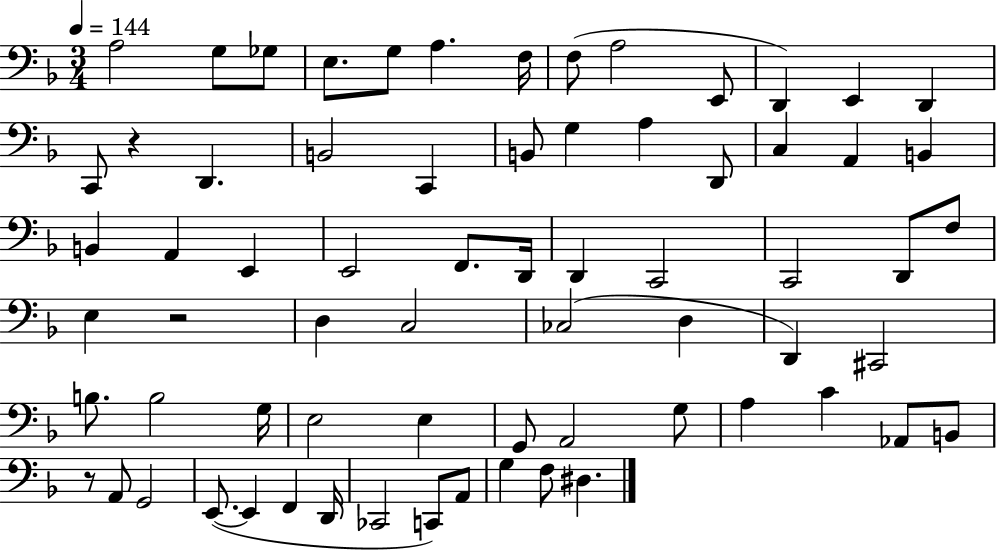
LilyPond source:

{
  \clef bass
  \numericTimeSignature
  \time 3/4
  \key f \major
  \tempo 4 = 144
  a2 g8 ges8 | e8. g8 a4. f16 | f8( a2 e,8 | d,4) e,4 d,4 | \break c,8 r4 d,4. | b,2 c,4 | b,8 g4 a4 d,8 | c4 a,4 b,4 | \break b,4 a,4 e,4 | e,2 f,8. d,16 | d,4 c,2 | c,2 d,8 f8 | \break e4 r2 | d4 c2 | ces2( d4 | d,4) cis,2 | \break b8. b2 g16 | e2 e4 | g,8 a,2 g8 | a4 c'4 aes,8 b,8 | \break r8 a,8 g,2 | e,8.~( e,4 f,4 d,16 | ces,2 c,8) a,8 | g4 f8 dis4. | \break \bar "|."
}